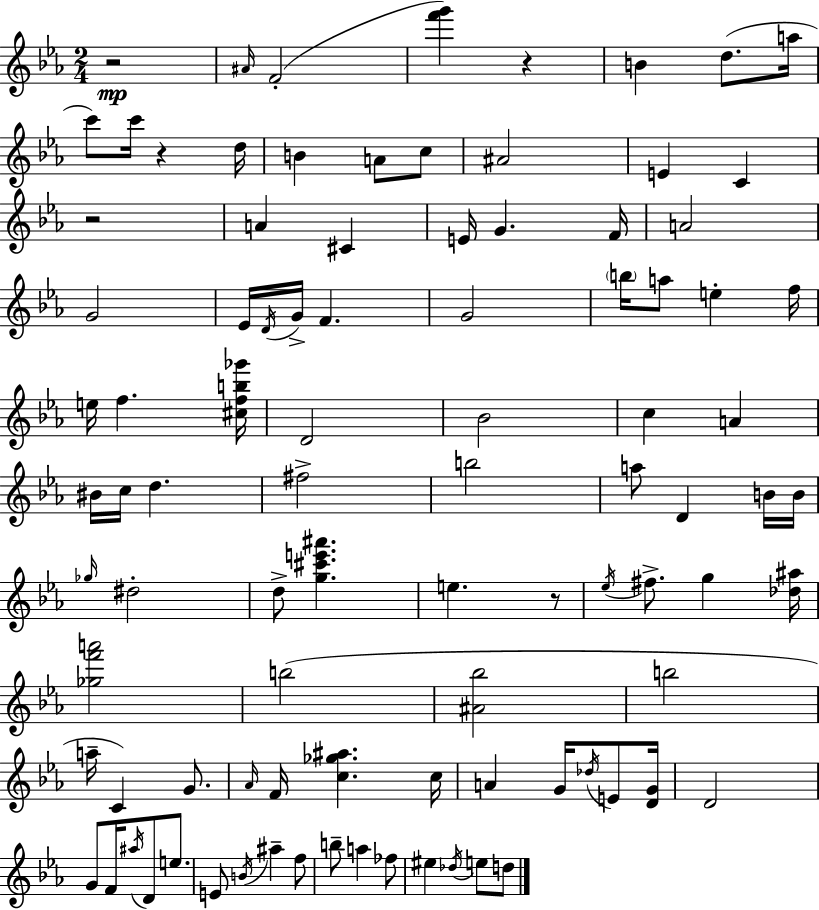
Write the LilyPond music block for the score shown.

{
  \clef treble
  \numericTimeSignature
  \time 2/4
  \key ees \major
  r2\mp | \grace { ais'16 }( f'2-. | <f''' g'''>4) r4 | b'4 d''8.( a''16 | \break c'''8) c'''16 r4 d''16 | b'4 a'8 c''8 | ais'2 | e'4 c'4 | \break r2 | a'4 cis'4 | e'16 g'4. f'16 | a'2 | \break g'2 | ees'16 \acciaccatura { d'16 } g'16-> f'4. | g'2 | \parenthesize b''16 a''8 e''4-. f''16 | \break e''16 f''4. <cis'' f'' b'' ges'''>16 | d'2 | bes'2 | c''4 a'4 | \break bis'16 c''16 d''4. | fis''2-> | b''2 | a''8 d'4 b'16 b'16 | \break \grace { ges''16 } dis''2-. | d''8-> <g'' cis''' e''' ais'''>4. | e''4. r8 | \acciaccatura { ees''16 } fis''8.-> g''4 <des'' ais''>16 | \break <ges'' f''' a'''>2 | b''2( | <ais' bes''>2 | b''2 | \break a''16-- c'4) g'8. | \grace { aes'16 } f'16 <c'' ges'' ais''>4. c''16 | a'4 g'16 \acciaccatura { des''16 } e'8 <d' g'>16 | d'2 | \break g'8 f'16 \acciaccatura { ais''16 } d'8 e''8. | e'8 \acciaccatura { b'16 } ais''4-- f''8 | b''8-- a''4 fes''8 | eis''4 \acciaccatura { des''16 } e''8 d''8 | \break \bar "|."
}